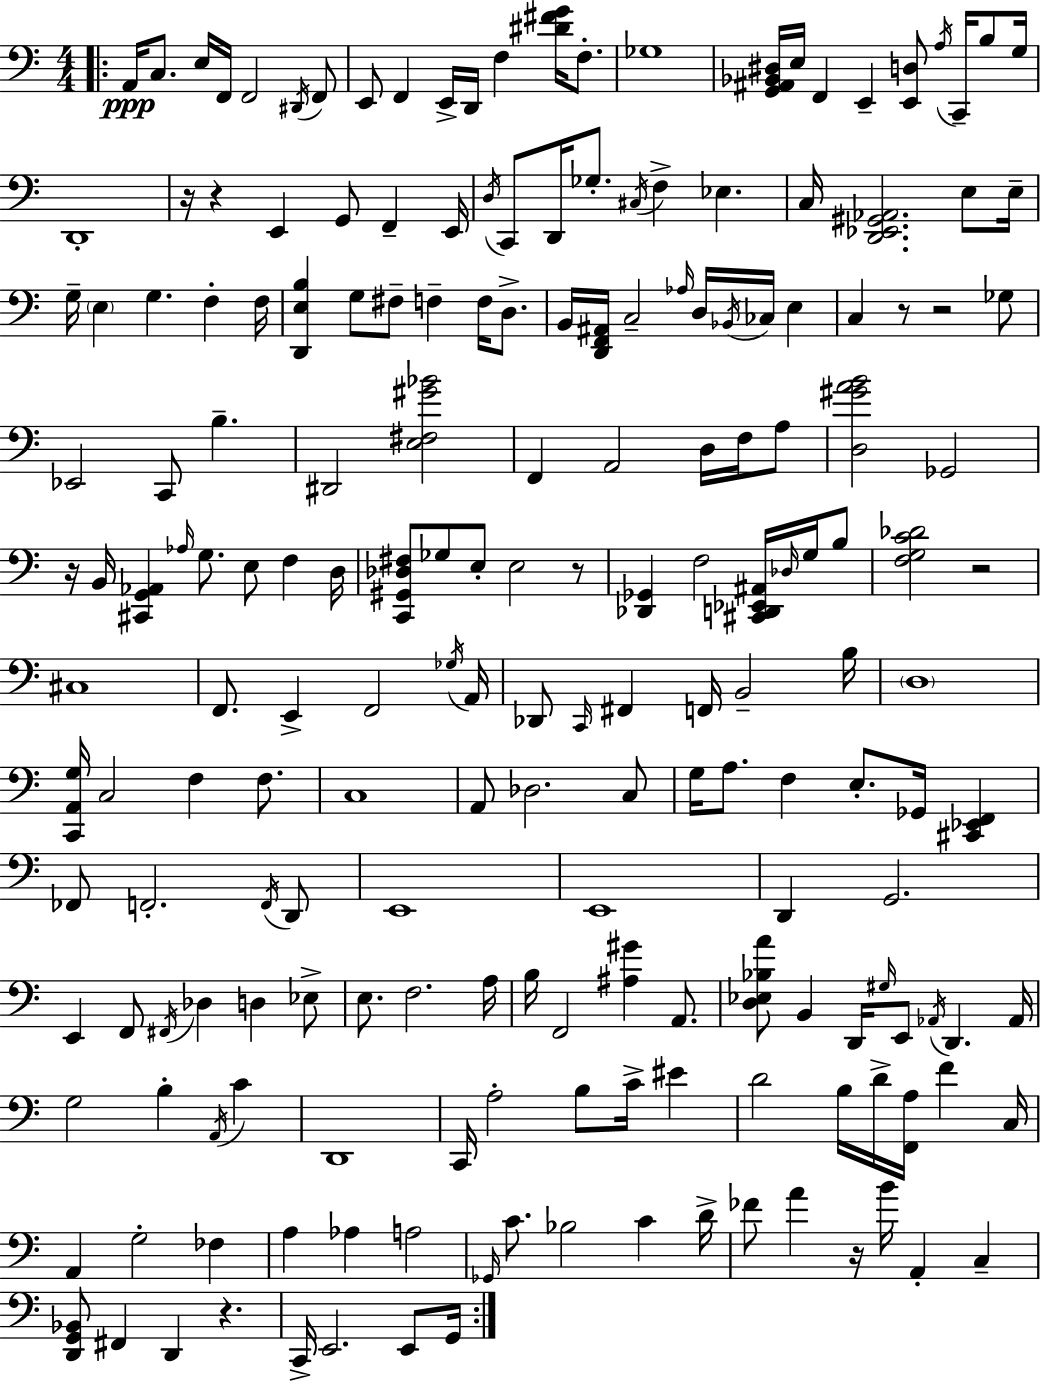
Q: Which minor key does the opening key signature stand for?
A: A minor